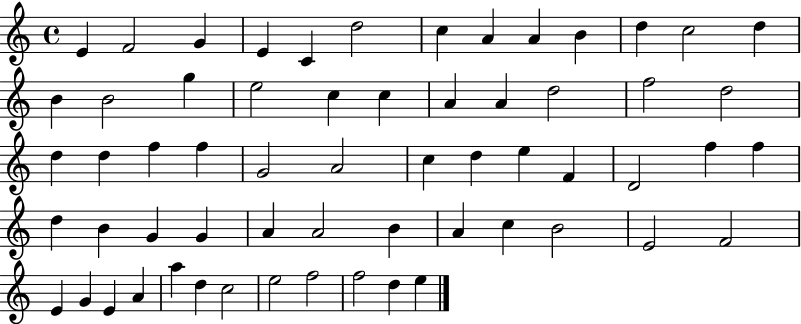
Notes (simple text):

E4/q F4/h G4/q E4/q C4/q D5/h C5/q A4/q A4/q B4/q D5/q C5/h D5/q B4/q B4/h G5/q E5/h C5/q C5/q A4/q A4/q D5/h F5/h D5/h D5/q D5/q F5/q F5/q G4/h A4/h C5/q D5/q E5/q F4/q D4/h F5/q F5/q D5/q B4/q G4/q G4/q A4/q A4/h B4/q A4/q C5/q B4/h E4/h F4/h E4/q G4/q E4/q A4/q A5/q D5/q C5/h E5/h F5/h F5/h D5/q E5/q